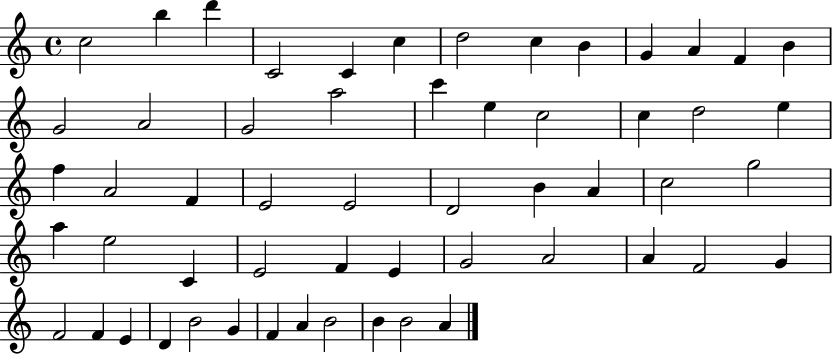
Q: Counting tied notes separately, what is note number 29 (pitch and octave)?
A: D4